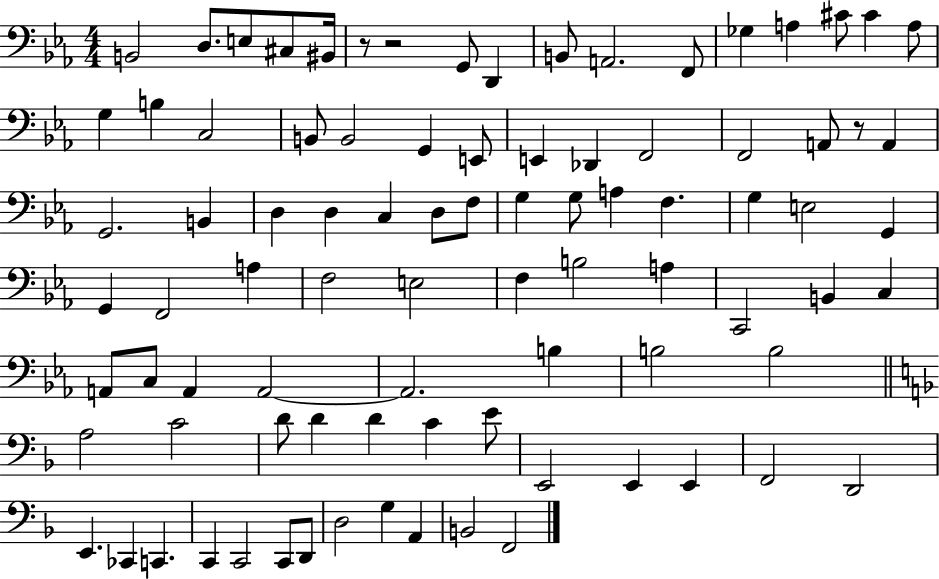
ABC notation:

X:1
T:
M:4/4
L:1/8
K:Eb clef=bass
=B,,4 D,3/2 =E, ^C, ^B,,/2 | z z4 G,, D,,2 | =B,, =A,,6 F,, | _G,2 =A,2 ^C ^C2 =A, |
G,2 =B,2 C,4 | =B,, =B,,4 G,,2 =E,, | =E,,2 _D,,2 F,,4 | F,,4 =A,, z =A,,2 |
G,,6 =B,,2 | D,2 D,2 C,2 D, F, | G,2 G, =A,2 F,3 | G,2 =E,4 G,,2 |
G,,2 F,,4 =A,2 | F,4 =E,4 | F,2 =B,4 =A,2 | C,,4 =B,,2 C,2 |
=A,, C, =A,,2 =A,,4- | =A,,6 =B,2 | =B,4 =B,4 ||
K:F clef=bass
A,4 C4 | D D2 D2 C2 E | E,,4 E,,2 E,,2 | F,,4 D,,4 |
E,,3 _C,,2 =C,,3 | C,,2 C,,4 C,, D,, | D,4 G,2 A,,2 | =B,,4 F,,4 |]